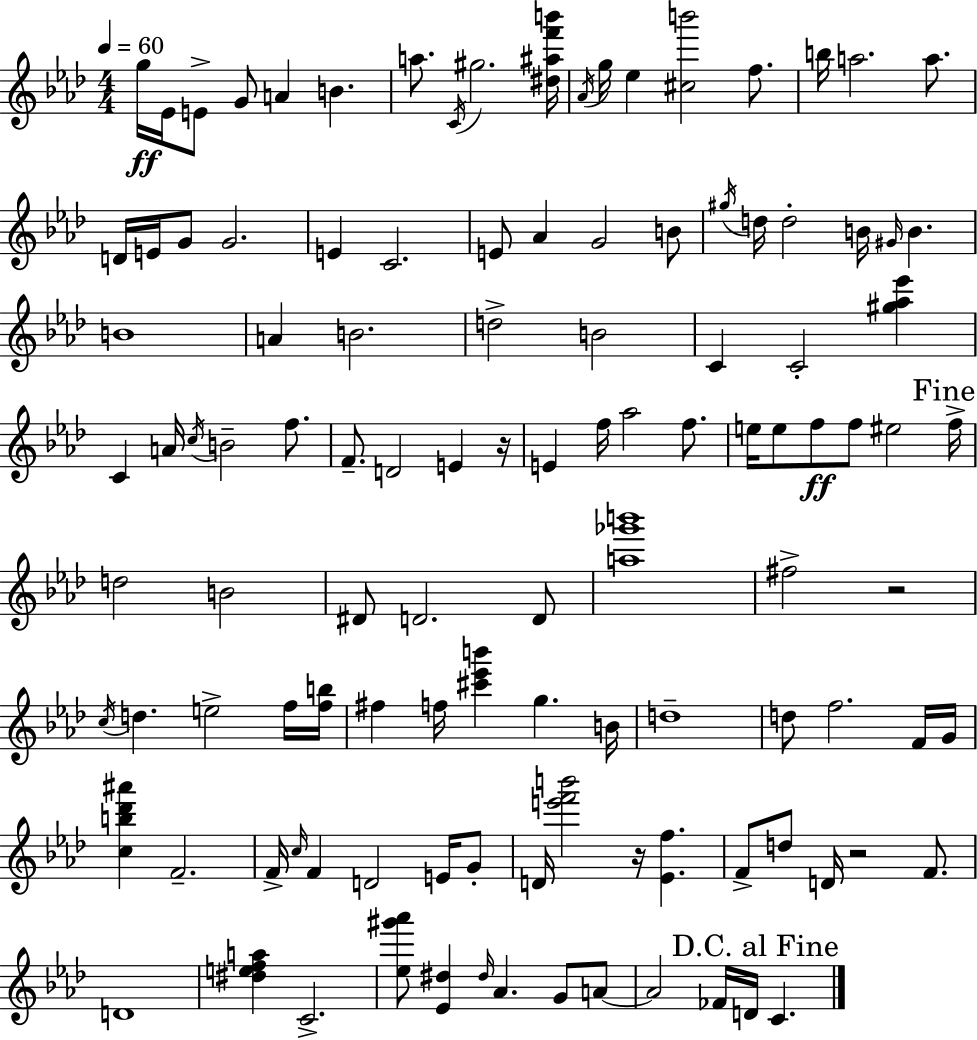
G5/s Eb4/s E4/e G4/e A4/q B4/q. A5/e. {C4/s} G#5/h. [D#5,A#5,F6,B6]/s {Ab4/s} G5/s Eb5/q [C#5,B6]/h F5/e. B5/s A5/h. A5/e. D4/s E4/s G4/e G4/h. E4/q C4/h. E4/e Ab4/q G4/h B4/e {G#5/s} D5/s D5/h B4/s {G#4/s} B4/q. B4/w A4/q B4/h. D5/h B4/h C4/q C4/h [G#5,Ab5,Eb6]/q C4/q A4/s {C5/s} B4/h F5/e. F4/e. D4/h E4/q R/s E4/q F5/s Ab5/h F5/e. E5/s E5/e F5/e F5/e E#5/h F5/s D5/h B4/h D#4/e D4/h. D4/e [A5,Gb6,B6]/w F#5/h R/h {C5/s} D5/q. E5/h F5/s [F5,B5]/s F#5/q F5/s [C#6,Eb6,B6]/q G5/q. B4/s D5/w D5/e F5/h. F4/s G4/s [C5,B5,Db6,A#6]/q F4/h. F4/s {C5/s} F4/q D4/h E4/s G4/e D4/s [E6,F6,B6]/h R/s [Eb4,F5]/q. F4/e D5/e D4/s R/h F4/e. D4/w [D#5,E5,F5,A5]/q C4/h. [Eb5,G#6,Ab6]/e [Eb4,D#5]/q {D#5/s} Ab4/q. G4/e A4/e A4/h Fb4/s D4/s C4/q.